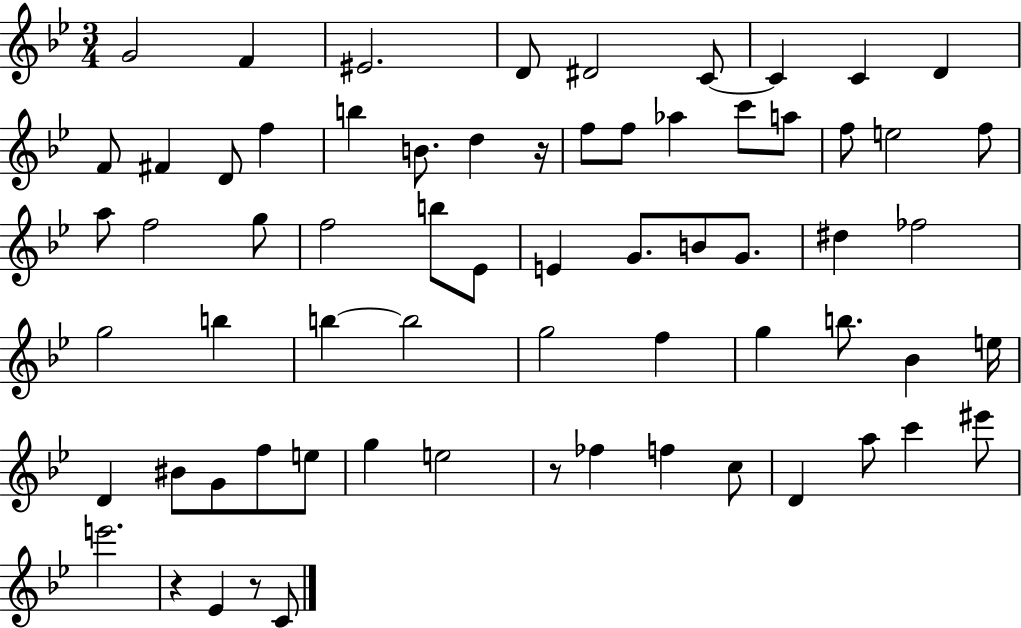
{
  \clef treble
  \numericTimeSignature
  \time 3/4
  \key bes \major
  g'2 f'4 | eis'2. | d'8 dis'2 c'8~ | c'4 c'4 d'4 | \break f'8 fis'4 d'8 f''4 | b''4 b'8. d''4 r16 | f''8 f''8 aes''4 c'''8 a''8 | f''8 e''2 f''8 | \break a''8 f''2 g''8 | f''2 b''8 ees'8 | e'4 g'8. b'8 g'8. | dis''4 fes''2 | \break g''2 b''4 | b''4~ b''2 | g''2 f''4 | g''4 b''8. bes'4 e''16 | \break d'4 bis'8 g'8 f''8 e''8 | g''4 e''2 | r8 fes''4 f''4 c''8 | d'4 a''8 c'''4 eis'''8 | \break e'''2. | r4 ees'4 r8 c'8 | \bar "|."
}